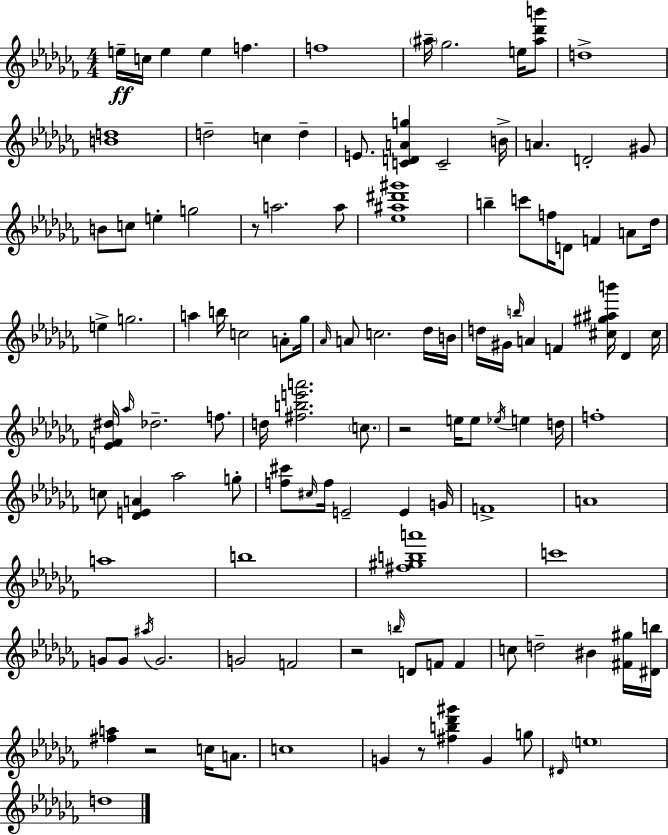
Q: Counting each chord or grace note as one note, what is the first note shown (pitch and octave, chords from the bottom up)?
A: E5